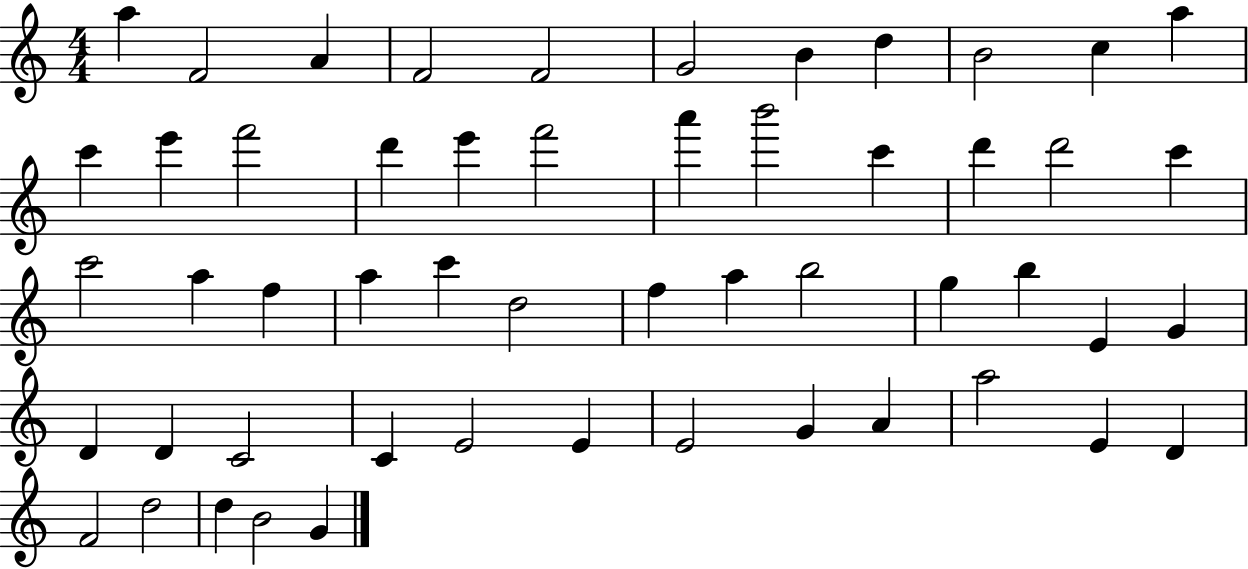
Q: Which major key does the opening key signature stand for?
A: C major